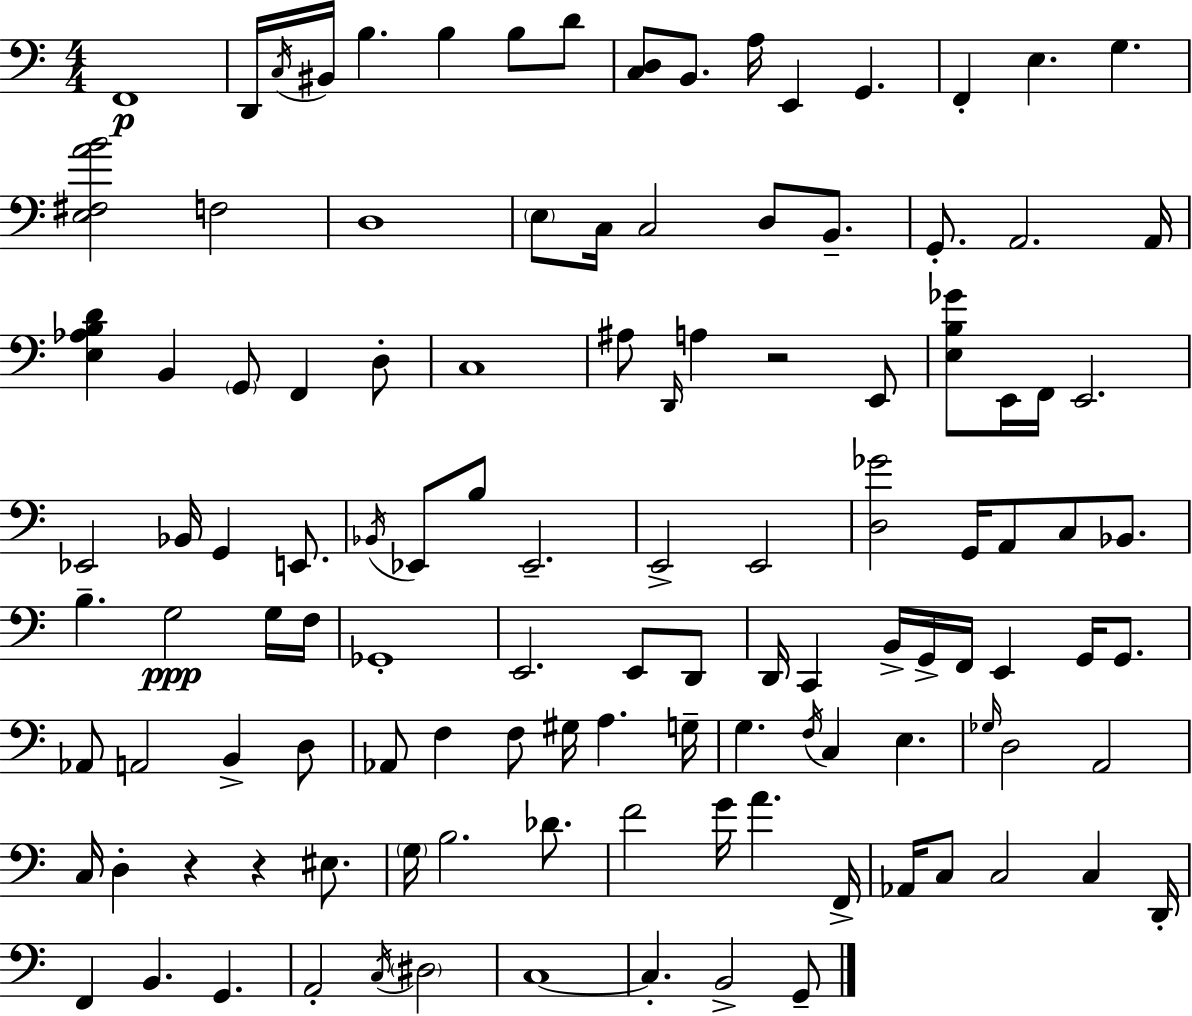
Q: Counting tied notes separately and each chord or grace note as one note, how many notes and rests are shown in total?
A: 117